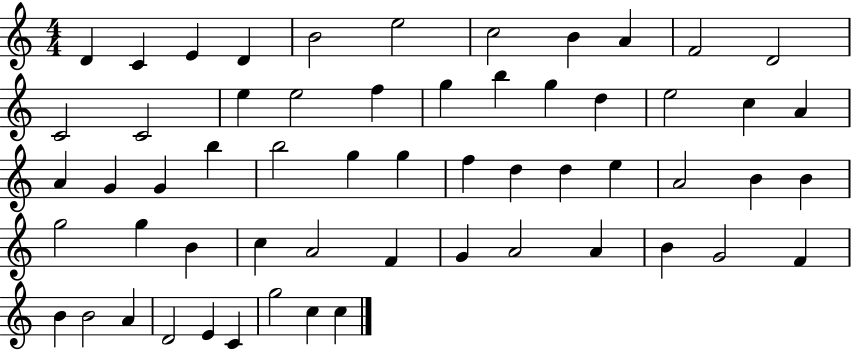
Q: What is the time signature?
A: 4/4